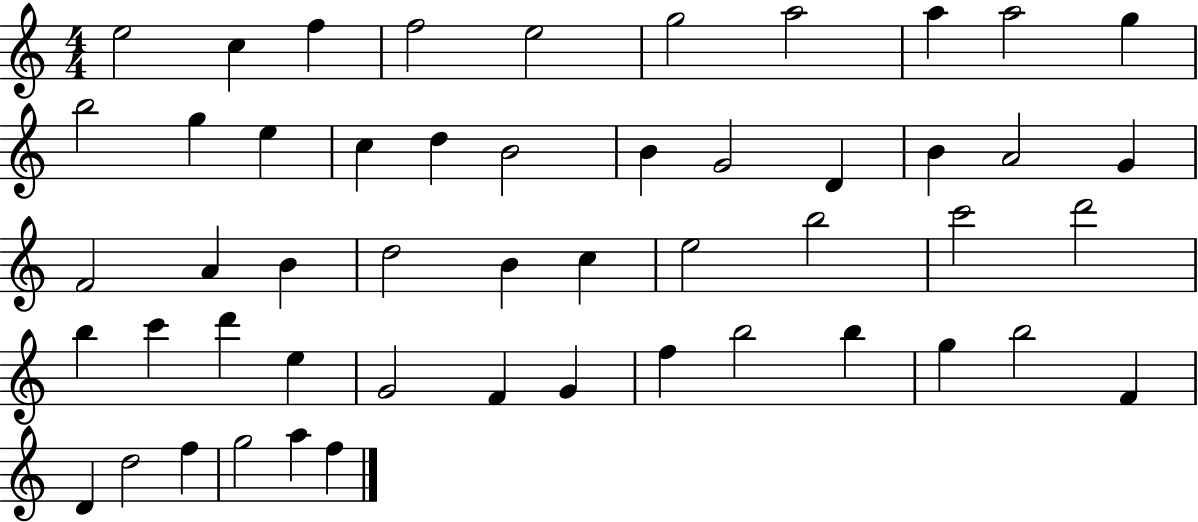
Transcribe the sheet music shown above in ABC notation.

X:1
T:
M:4/4
L:1/8
K:C
e4 c2 f2 | f4 e4 | g4 a4 | a2 a4 g2 |
b4 g2 e2 | c2 d2 B4 | B2 G4 D2 | B2 A4 G2 |
F4 A2 B2 | d4 B2 c2 | e4 b4 | c'4 d'4 |
b2 c'2 d'2 e2 | G4 F2 G2 | f2 b4 b2 | g2 b4 F2 |
D2 d4 f2 | g4 a2 f2 |]